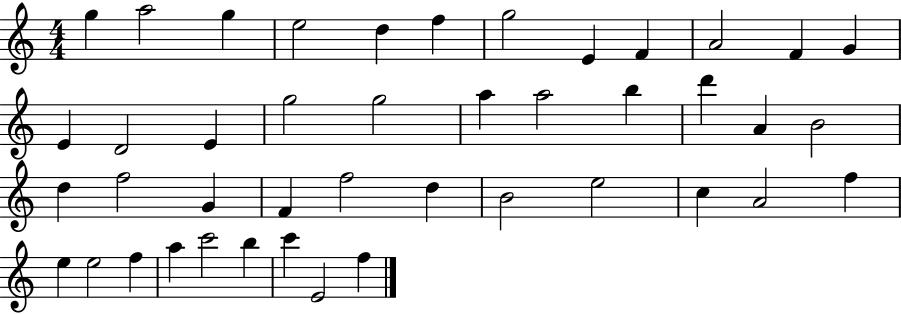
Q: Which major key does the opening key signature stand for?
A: C major